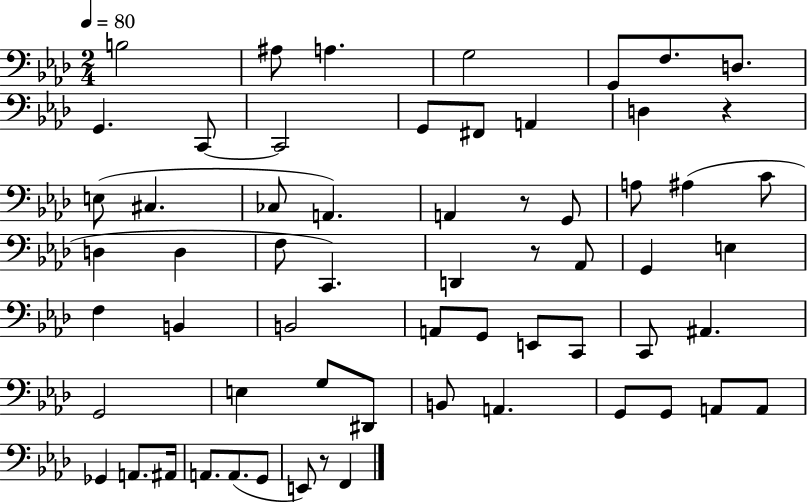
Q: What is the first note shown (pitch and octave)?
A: B3